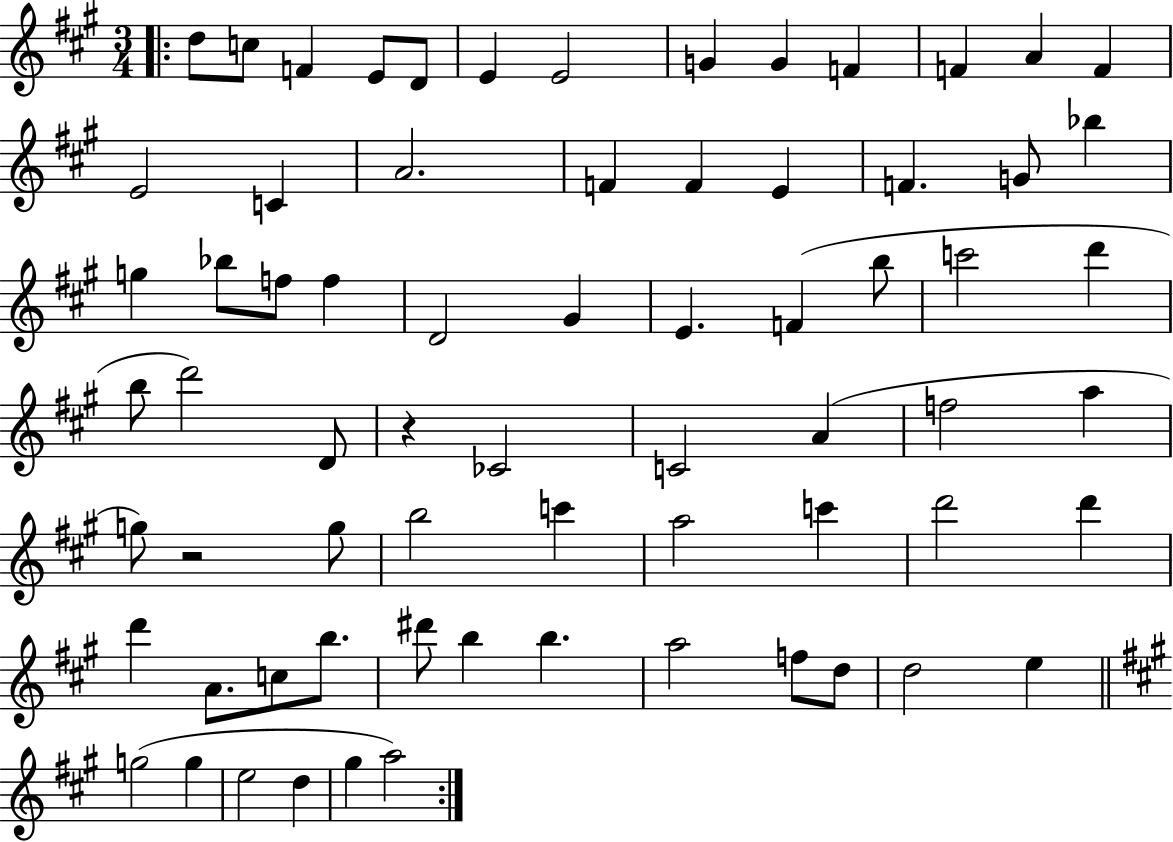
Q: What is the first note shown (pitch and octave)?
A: D5